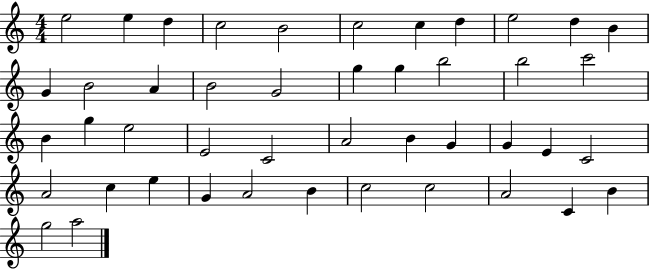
E5/h E5/q D5/q C5/h B4/h C5/h C5/q D5/q E5/h D5/q B4/q G4/q B4/h A4/q B4/h G4/h G5/q G5/q B5/h B5/h C6/h B4/q G5/q E5/h E4/h C4/h A4/h B4/q G4/q G4/q E4/q C4/h A4/h C5/q E5/q G4/q A4/h B4/q C5/h C5/h A4/h C4/q B4/q G5/h A5/h